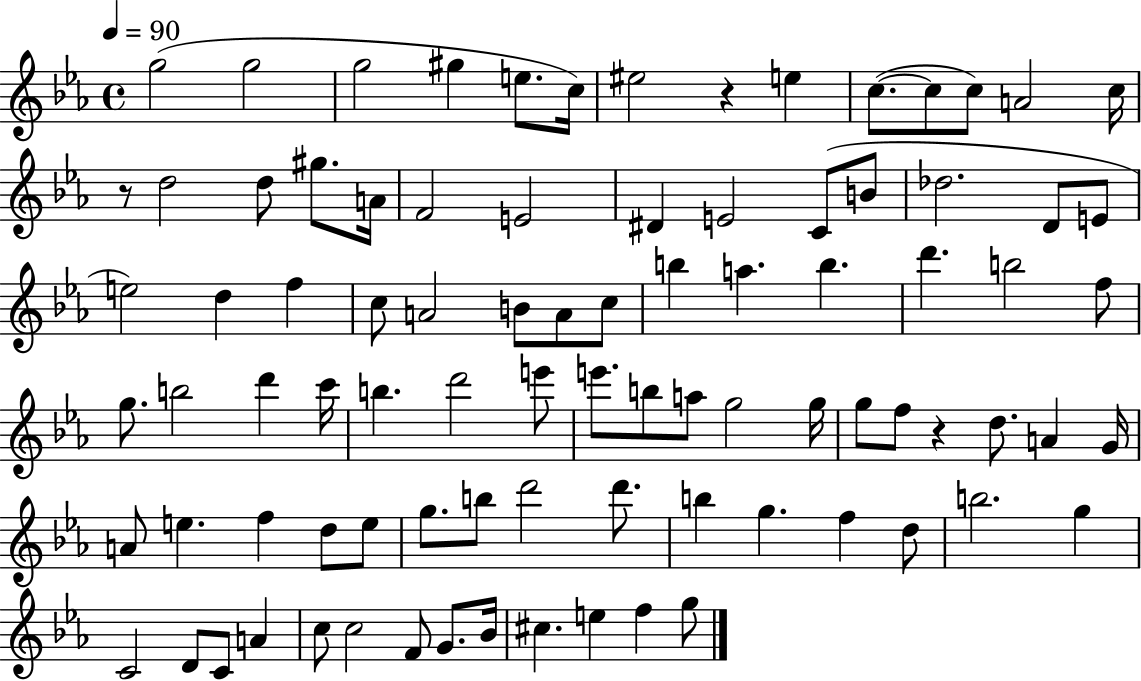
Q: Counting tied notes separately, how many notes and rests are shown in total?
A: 88